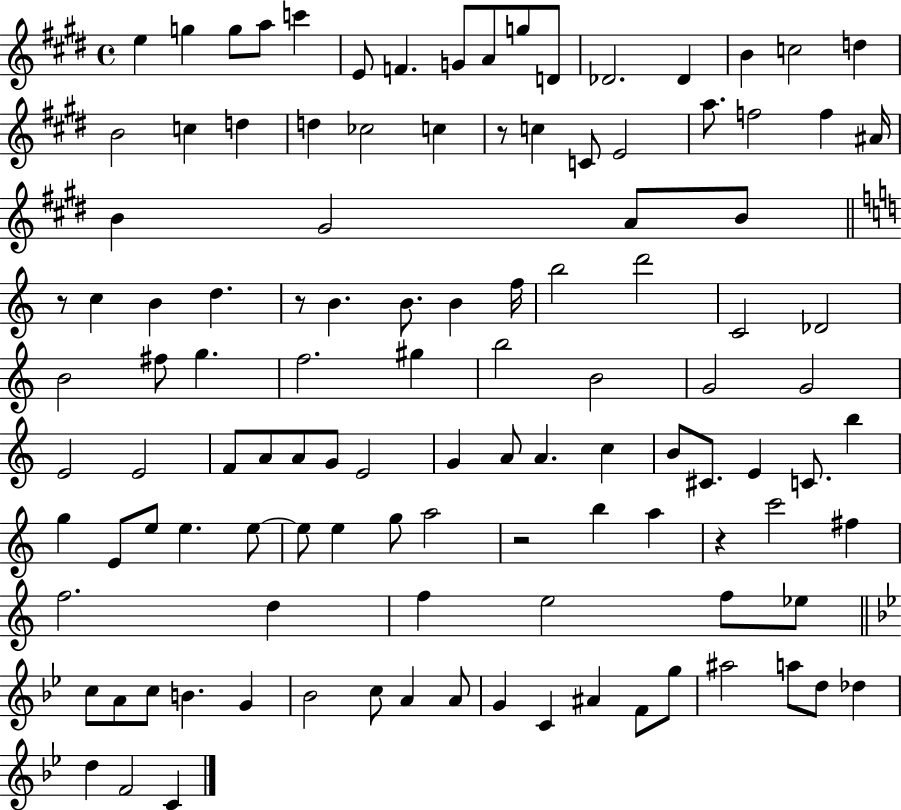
E5/q G5/q G5/e A5/e C6/q E4/e F4/q. G4/e A4/e G5/e D4/e Db4/h. Db4/q B4/q C5/h D5/q B4/h C5/q D5/q D5/q Cb5/h C5/q R/e C5/q C4/e E4/h A5/e. F5/h F5/q A#4/s B4/q G#4/h A4/e B4/e R/e C5/q B4/q D5/q. R/e B4/q. B4/e. B4/q F5/s B5/h D6/h C4/h Db4/h B4/h F#5/e G5/q. F5/h. G#5/q B5/h B4/h G4/h G4/h E4/h E4/h F4/e A4/e A4/e G4/e E4/h G4/q A4/e A4/q. C5/q B4/e C#4/e. E4/q C4/e. B5/q G5/q E4/e E5/e E5/q. E5/e E5/e E5/q G5/e A5/h R/h B5/q A5/q R/q C6/h F#5/q F5/h. D5/q F5/q E5/h F5/e Eb5/e C5/e A4/e C5/e B4/q. G4/q Bb4/h C5/e A4/q A4/e G4/q C4/q A#4/q F4/e G5/e A#5/h A5/e D5/e Db5/q D5/q F4/h C4/q